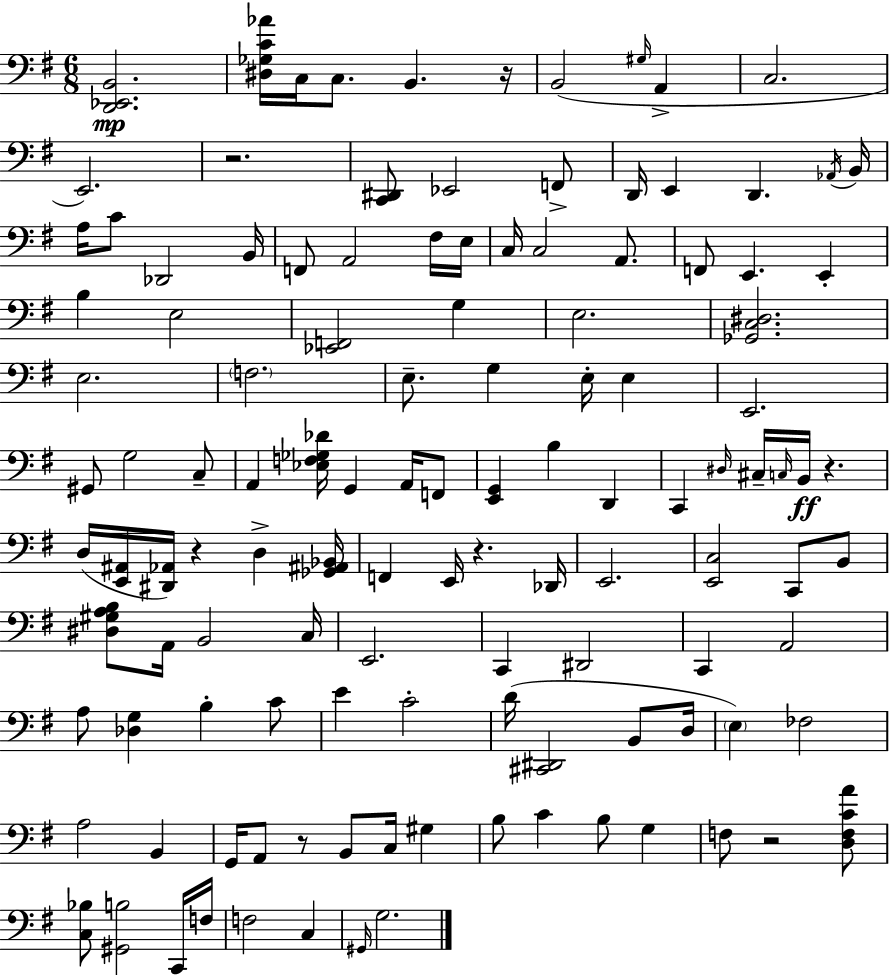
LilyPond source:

{
  \clef bass
  \numericTimeSignature
  \time 6/8
  \key g \major
  <d, ees, b,>2.\mp | <dis ges c' aes'>16 c16 c8. b,4. r16 | b,2( \grace { gis16 } a,4-> | c2. | \break e,2.) | r2. | <c, dis,>8 ees,2 f,8-> | d,16 e,4 d,4. \acciaccatura { aes,16 } b,16 | \break a16 c'8 des,2 b,16 | f,8 a,2 fis16 e16 | c16 c2 a,8. | f,8 e,4. e,4-. | \break b4 e2 | <ees, f,>2 g4 | e2. | <ges, c dis>2. | \break e2. | \parenthesize f2. | e8.-- g4 e16-. e4 | e,2. | \break gis,8 g2 c8-- | a,4 <ees f ges des'>16 g,4 a,16 f,8 | <e, g,>4 b4 d,4 | c,4 \grace { dis16 } cis16-- \grace { c16 }\ff b,16 r4. | \break d16( <e, ais,>16 <dis, aes,>16) r4 d4-> <ges, ais, bes,>16 | f,4 e,16 r4. des,16 | e,2. | <e, c>2 c,8 b,8 | \break <dis gis a b>8 a,16 b,2 c16 | e,2. | c,4 dis,2 | c,4 a,2 | \break a8 <des g>4 b4-. c'8 | e'4 c'2-. | d'16( <cis, dis,>2 b,8 d16 | \parenthesize e4) fes2 | \break a2 b,4 | g,16 a,8 r8 b,8 c16 gis4 | b8 c'4 b8 g4 | f8 r2 <d f c' a'>8 | \break <c bes>8 <gis, b>2 c,16 f16 | f2 c4 | \grace { gis,16 } g2. | \bar "|."
}